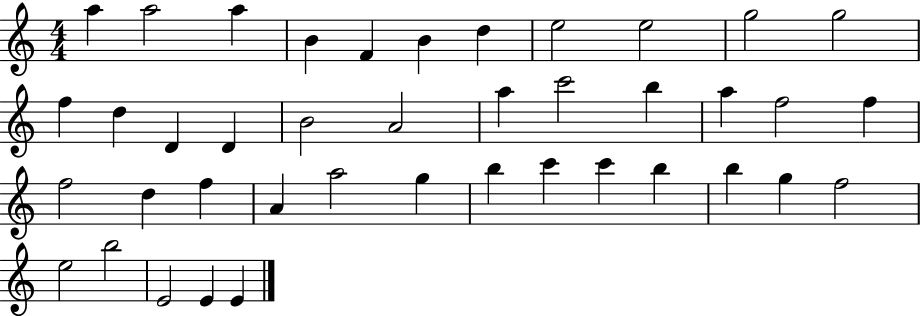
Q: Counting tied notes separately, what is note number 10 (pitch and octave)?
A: G5